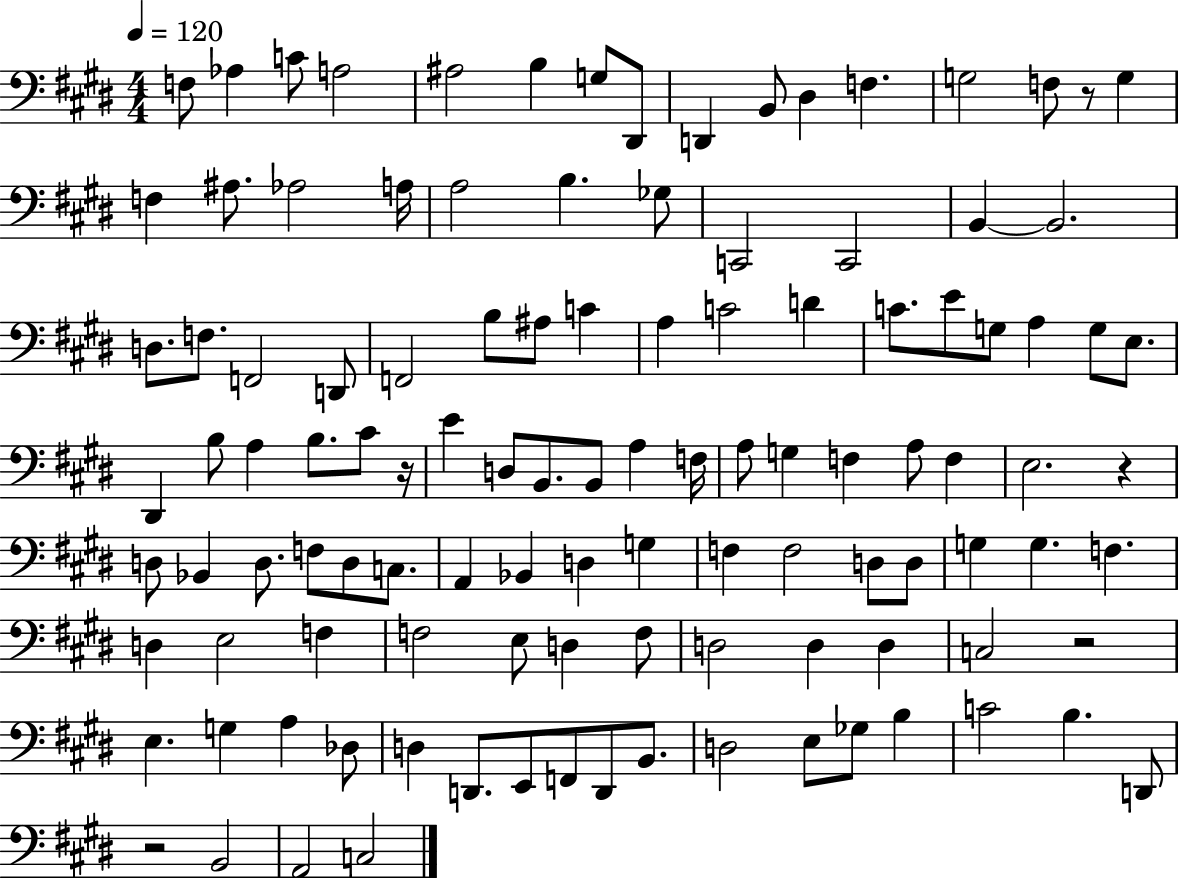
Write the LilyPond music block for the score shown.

{
  \clef bass
  \numericTimeSignature
  \time 4/4
  \key e \major
  \tempo 4 = 120
  f8 aes4 c'8 a2 | ais2 b4 g8 dis,8 | d,4 b,8 dis4 f4. | g2 f8 r8 g4 | \break f4 ais8. aes2 a16 | a2 b4. ges8 | c,2 c,2 | b,4~ b,2. | \break d8. f8. f,2 d,8 | f,2 b8 ais8 c'4 | a4 c'2 d'4 | c'8. e'8 g8 a4 g8 e8. | \break dis,4 b8 a4 b8. cis'8 r16 | e'4 d8 b,8. b,8 a4 f16 | a8 g4 f4 a8 f4 | e2. r4 | \break d8 bes,4 d8. f8 d8 c8. | a,4 bes,4 d4 g4 | f4 f2 d8 d8 | g4 g4. f4. | \break d4 e2 f4 | f2 e8 d4 f8 | d2 d4 d4 | c2 r2 | \break e4. g4 a4 des8 | d4 d,8. e,8 f,8 d,8 b,8. | d2 e8 ges8 b4 | c'2 b4. d,8 | \break r2 b,2 | a,2 c2 | \bar "|."
}